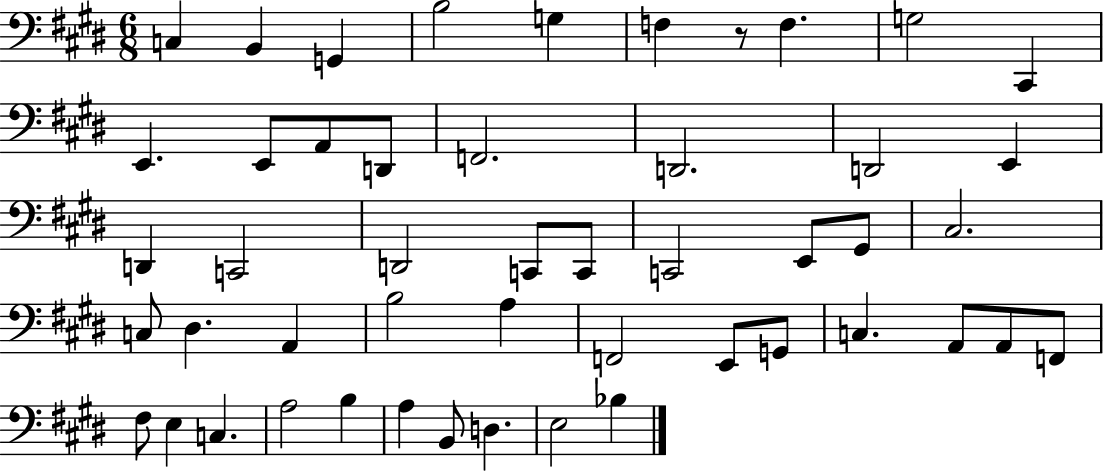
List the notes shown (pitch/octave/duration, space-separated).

C3/q B2/q G2/q B3/h G3/q F3/q R/e F3/q. G3/h C#2/q E2/q. E2/e A2/e D2/e F2/h. D2/h. D2/h E2/q D2/q C2/h D2/h C2/e C2/e C2/h E2/e G#2/e C#3/h. C3/e D#3/q. A2/q B3/h A3/q F2/h E2/e G2/e C3/q. A2/e A2/e F2/e F#3/e E3/q C3/q. A3/h B3/q A3/q B2/e D3/q. E3/h Bb3/q